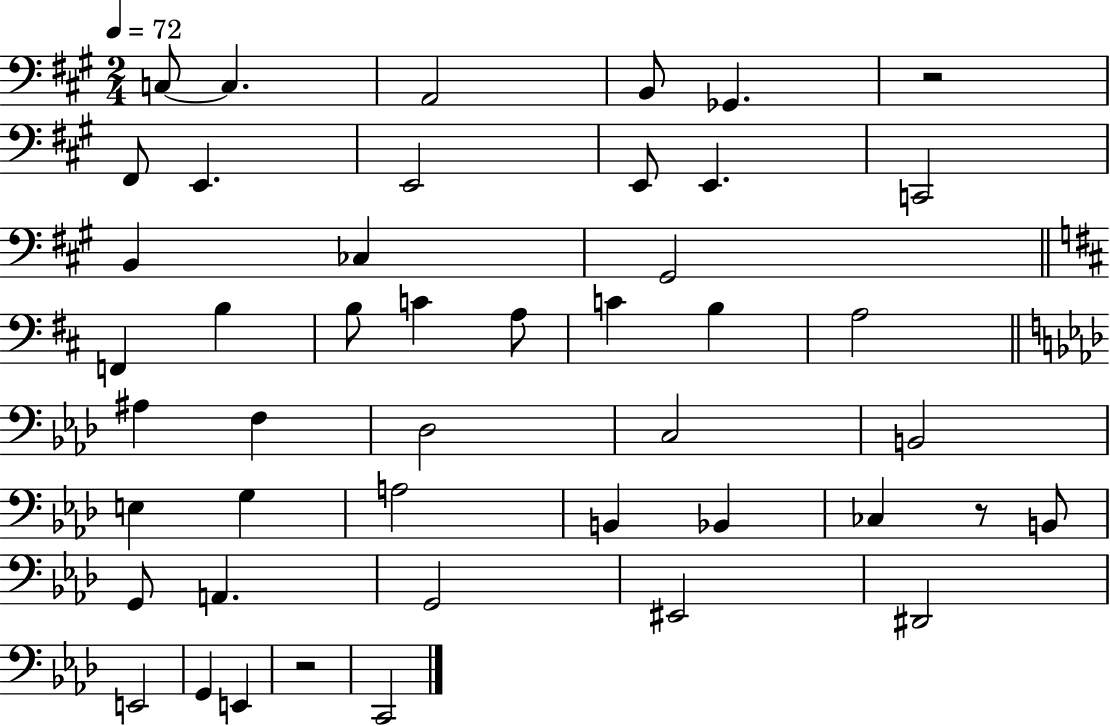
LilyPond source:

{
  \clef bass
  \numericTimeSignature
  \time 2/4
  \key a \major
  \tempo 4 = 72
  c8~ c4. | a,2 | b,8 ges,4. | r2 | \break fis,8 e,4. | e,2 | e,8 e,4. | c,2 | \break b,4 ces4 | gis,2 | \bar "||" \break \key d \major f,4 b4 | b8 c'4 a8 | c'4 b4 | a2 | \break \bar "||" \break \key aes \major ais4 f4 | des2 | c2 | b,2 | \break e4 g4 | a2 | b,4 bes,4 | ces4 r8 b,8 | \break g,8 a,4. | g,2 | eis,2 | dis,2 | \break e,2 | g,4 e,4 | r2 | c,2 | \break \bar "|."
}